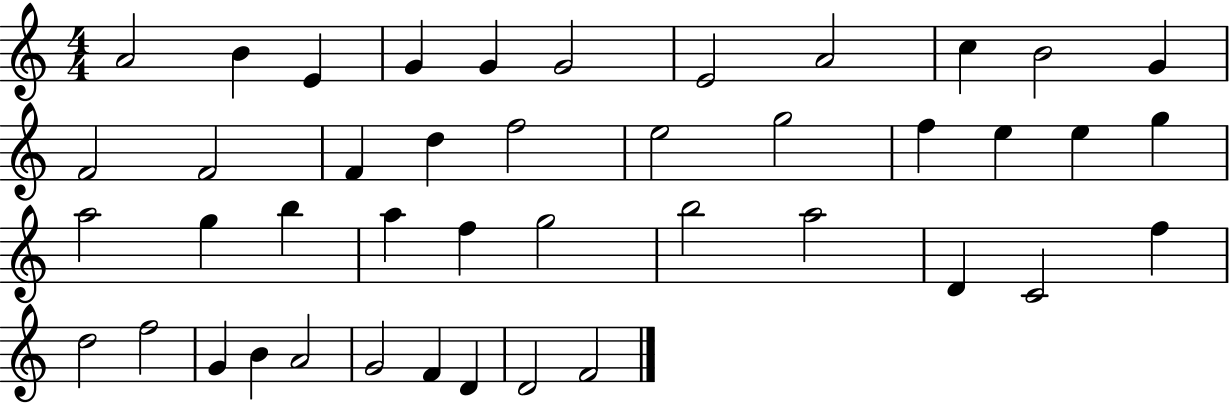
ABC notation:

X:1
T:
M:4/4
L:1/8
K:C
A4 B2 E2 | G2 G2 G4 | E4 A4 | c2 B4 G2 |
F4 F4 | F2 d2 f4 | e4 g4 | f2 e2 e2 g2 |
a4 g2 b2 | a2 f2 g4 | b4 a4 | D2 C4 f2 |
d4 f4 | G2 B2 A4 | G4 F2 D2 | D4 F4 |]